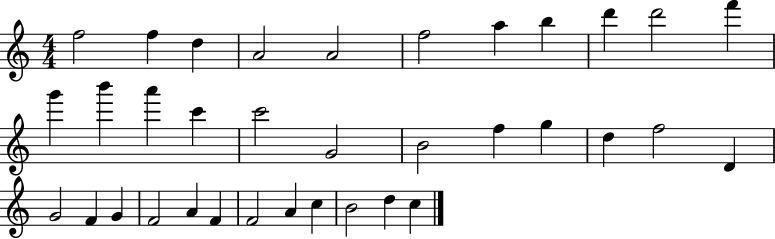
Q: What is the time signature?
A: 4/4